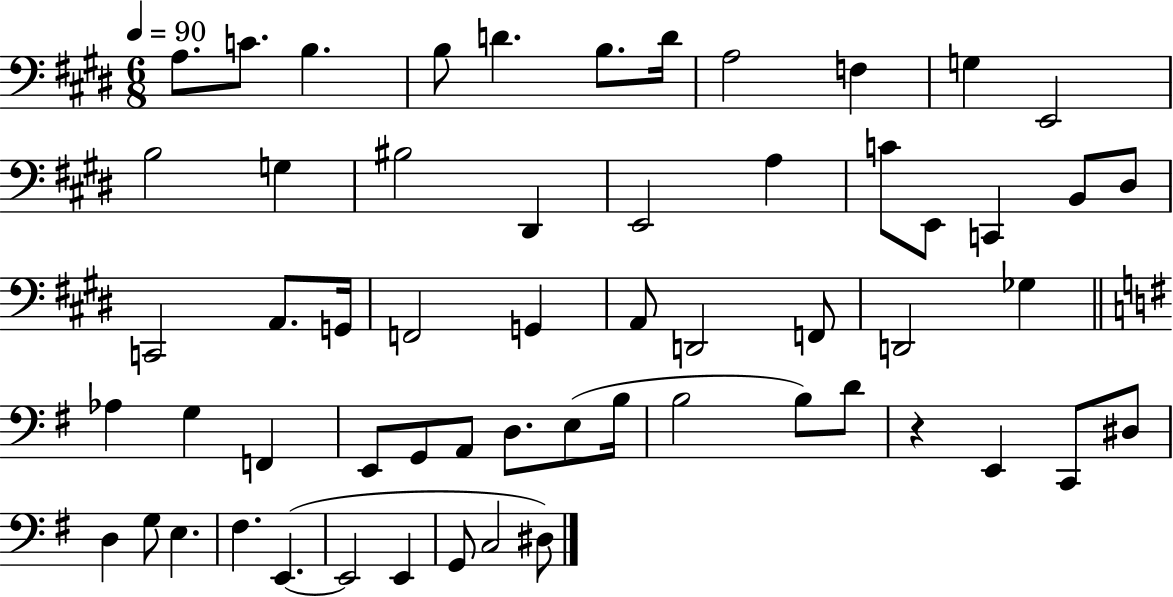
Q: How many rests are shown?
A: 1